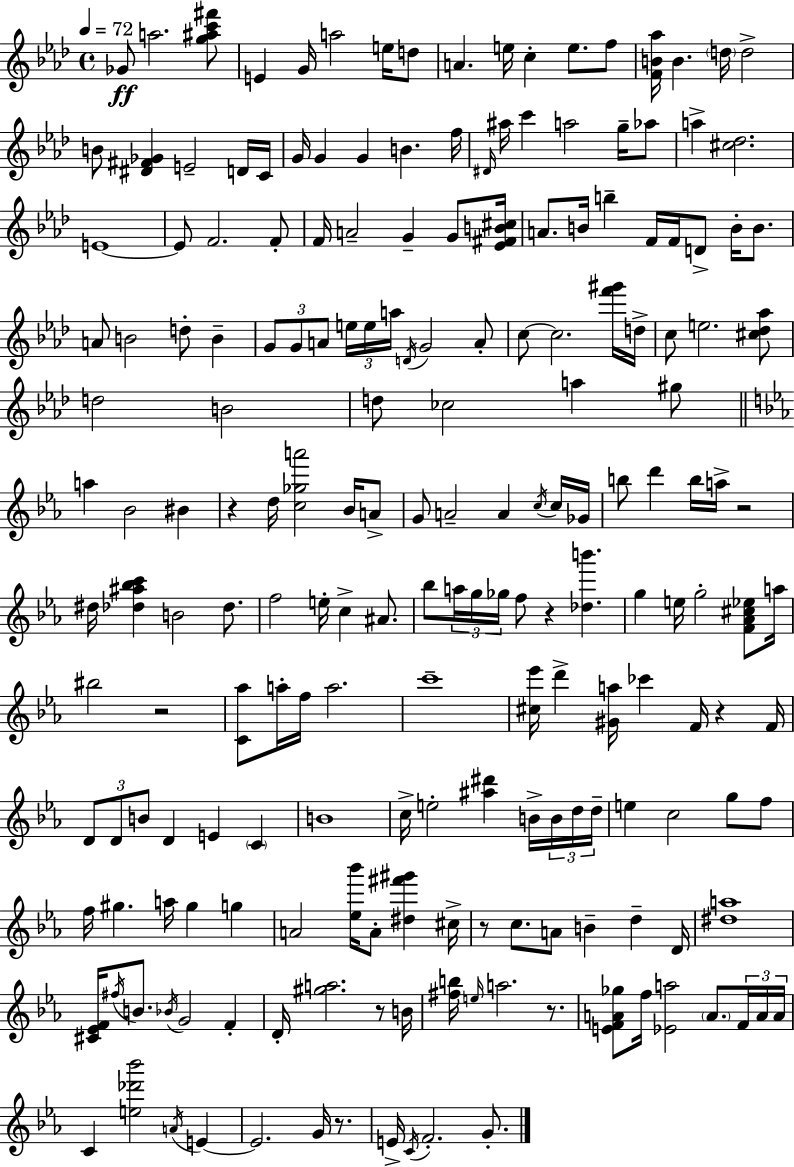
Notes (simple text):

Gb4/e A5/h. [G5,A#5,C6,F#6]/e E4/q G4/s A5/h E5/s D5/e A4/q. E5/s C5/q E5/e. F5/e [F4,B4,Ab5]/s B4/q. D5/s D5/h B4/e [D#4,F#4,Gb4]/q E4/h D4/s C4/s G4/s G4/q G4/q B4/q. F5/s {D#4/s} A#5/s C6/q A5/h G5/s Ab5/e A5/q [C#5,Db5]/h. E4/w E4/e F4/h. F4/e F4/s A4/h G4/q G4/e [Eb4,F#4,B4,C#5]/s A4/e. B4/s B5/q F4/s F4/s D4/e B4/s B4/e. A4/e B4/h D5/e B4/q 3(G4/e G4/e A4/e) 3(E5/s E5/s A5/s) {D4/s} G4/h A4/e C5/e C5/h. [F6,G#6]/s D5/s C5/e E5/h. [C#5,Db5,Ab5]/e D5/h B4/h D5/e Cb5/h A5/q G#5/e A5/q Bb4/h B#4/q R/q D5/s [C5,Gb5,A6]/h Bb4/s A4/e G4/e A4/h A4/q {C5/s} C5/s Gb4/s B5/e D6/q B5/s A5/s R/h D#5/s [Db5,A#5,Bb5,C6]/q B4/h Db5/e. F5/h E5/s C5/q A#4/e. Bb5/e 3(A5/s G5/s Gb5/s) F5/e R/q [Db5,B6]/q. G5/q E5/s G5/h [F4,Ab4,C#5,Eb5]/e A5/s B#5/h R/h [C4,Ab5]/e A5/s F5/s A5/h. C6/w [C#5,Eb6]/s D6/q [G#4,A5]/s Cb6/q F4/s R/q F4/s 3(D4/e D4/e B4/e) D4/q E4/q C4/q B4/w C5/s E5/h [A#5,D#6]/q B4/s 3(B4/s D5/s D5/s) E5/q C5/h G5/e F5/e F5/s G#5/q. A5/s G#5/q G5/q A4/h [Eb5,Bb6]/s A4/e [D#5,F#6,G#6]/q C#5/s R/e C5/e. A4/e B4/q D5/q D4/s [D#5,A5]/w [C#4,Eb4,F4]/s {F#5/s} B4/e. {Bb4/s} G4/h F4/q D4/s [G#5,A5]/h. R/e B4/s [F#5,B5]/s {E5/s} A5/h. R/e. [E4,F4,A4,Gb5]/e F5/s [Eb4,A5]/h A4/e. 3(F4/s A4/s A4/s) C4/q [E5,Db6,Bb6]/h {A4/s} E4/q E4/h. G4/s R/e. E4/s {C4/s} F4/h. G4/e.